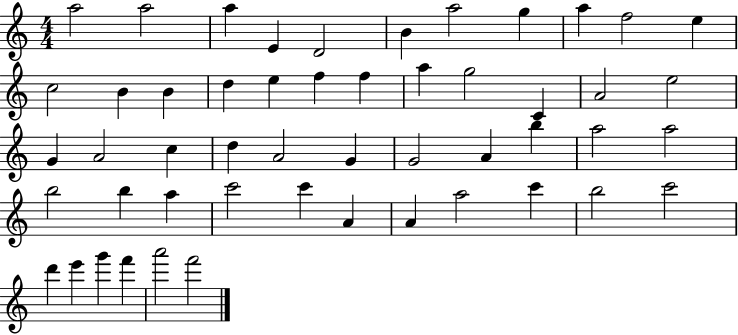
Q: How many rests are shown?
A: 0